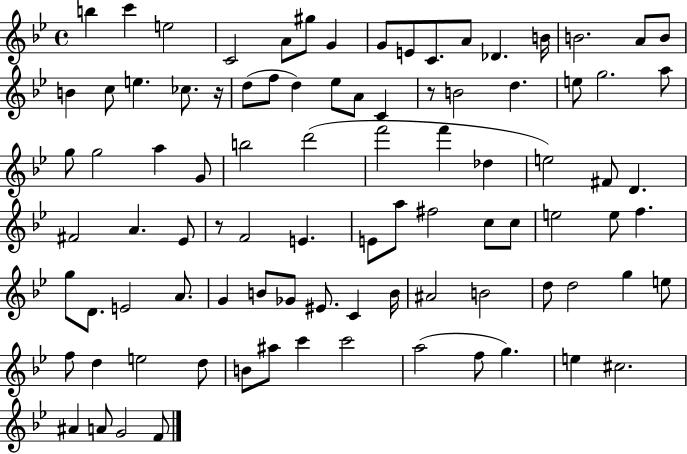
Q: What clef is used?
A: treble